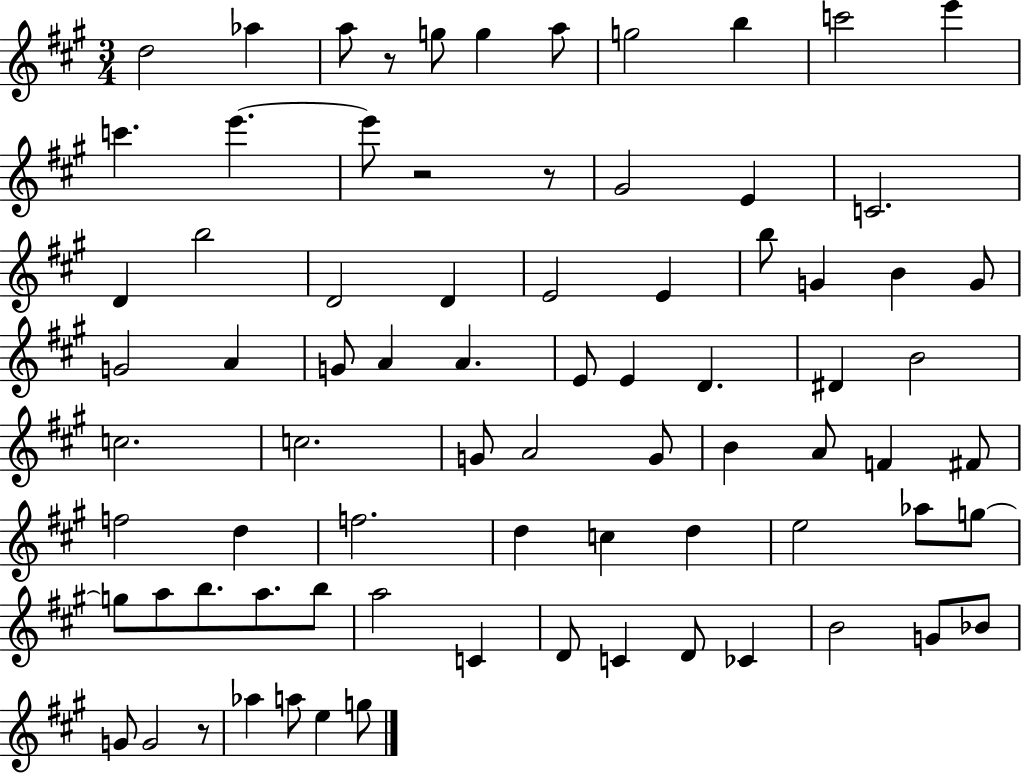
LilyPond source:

{
  \clef treble
  \numericTimeSignature
  \time 3/4
  \key a \major
  d''2 aes''4 | a''8 r8 g''8 g''4 a''8 | g''2 b''4 | c'''2 e'''4 | \break c'''4. e'''4.~ | e'''8 r2 r8 | gis'2 e'4 | c'2. | \break d'4 b''2 | d'2 d'4 | e'2 e'4 | b''8 g'4 b'4 g'8 | \break g'2 a'4 | g'8 a'4 a'4. | e'8 e'4 d'4. | dis'4 b'2 | \break c''2. | c''2. | g'8 a'2 g'8 | b'4 a'8 f'4 fis'8 | \break f''2 d''4 | f''2. | d''4 c''4 d''4 | e''2 aes''8 g''8~ | \break g''8 a''8 b''8. a''8. b''8 | a''2 c'4 | d'8 c'4 d'8 ces'4 | b'2 g'8 bes'8 | \break g'8 g'2 r8 | aes''4 a''8 e''4 g''8 | \bar "|."
}